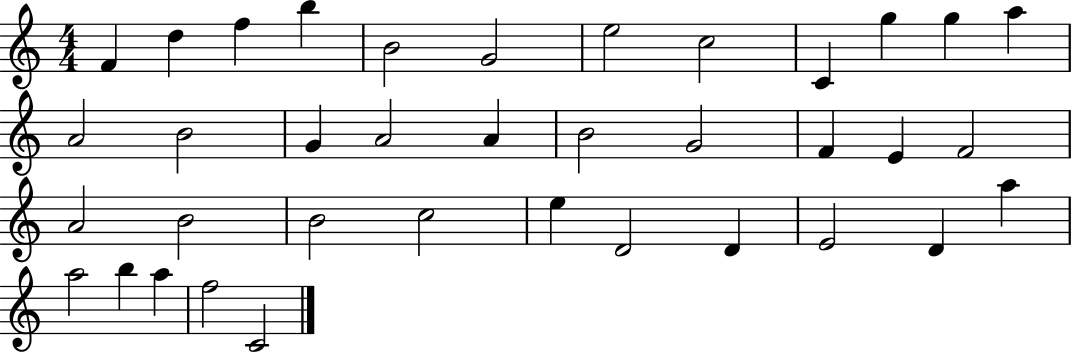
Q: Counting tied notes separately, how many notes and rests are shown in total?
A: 37